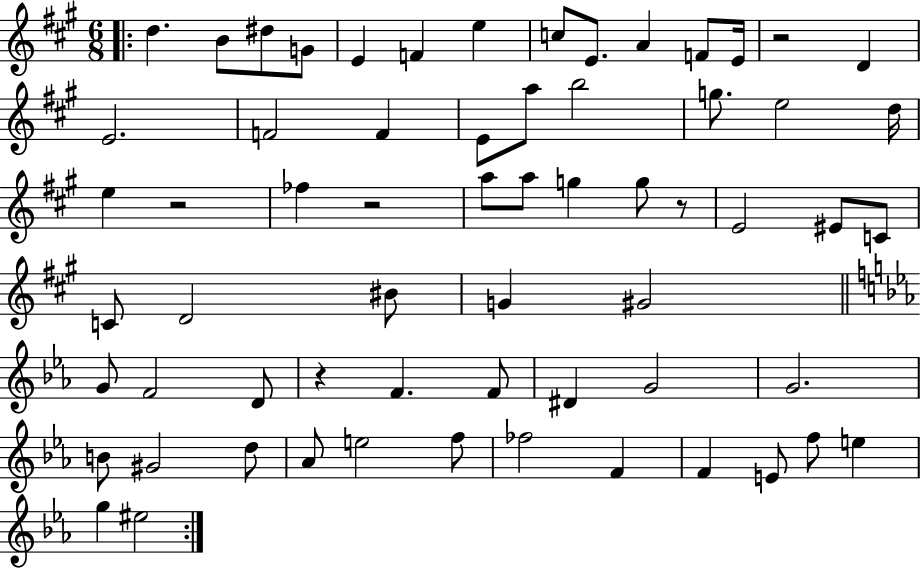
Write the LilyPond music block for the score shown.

{
  \clef treble
  \numericTimeSignature
  \time 6/8
  \key a \major
  \repeat volta 2 { \bar ".|:" d''4. b'8 dis''8 g'8 | e'4 f'4 e''4 | c''8 e'8. a'4 f'8 e'16 | r2 d'4 | \break e'2. | f'2 f'4 | e'8 a''8 b''2 | g''8. e''2 d''16 | \break e''4 r2 | fes''4 r2 | a''8 a''8 g''4 g''8 r8 | e'2 eis'8 c'8 | \break c'8 d'2 bis'8 | g'4 gis'2 | \bar "||" \break \key ees \major g'8 f'2 d'8 | r4 f'4. f'8 | dis'4 g'2 | g'2. | \break b'8 gis'2 d''8 | aes'8 e''2 f''8 | fes''2 f'4 | f'4 e'8 f''8 e''4 | \break g''4 eis''2 | }
}